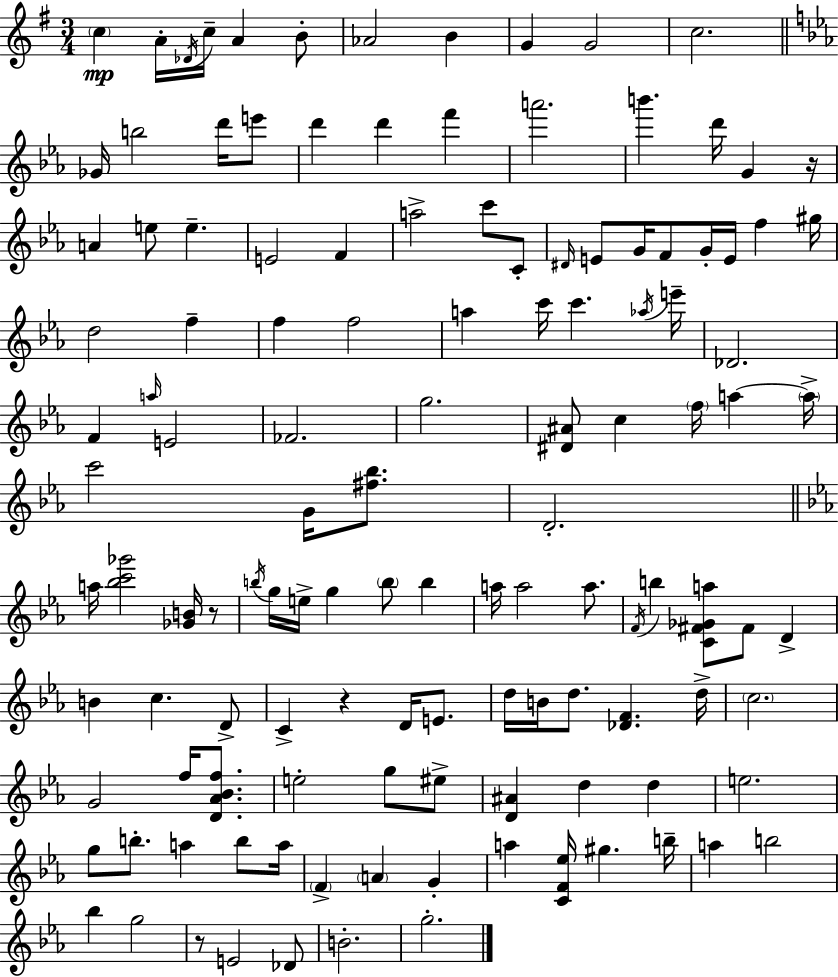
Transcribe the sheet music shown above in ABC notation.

X:1
T:
M:3/4
L:1/8
K:Em
!mp!c2 .A/2 {/_D/2} !tenuto!c/2 A2 .B | _A4 B2 | G2 G4 | c6 ||
K:Cm
_G/2 =b4 d'/2 =e' | d'2 d'2 f'2 | =a'6 | =b'3 d'/2 G2 z/2 |
=A2 =e !tenuto!=e3 | =E4 F2 | !accent!=a4 c' .C | {^D/2} =E G/2 F .G/2 =E/2 f2 ^g/2 |
d4 !tenuto!f2 | f2 f4 | =a2 c'/2 c'3 {/_a/2} !tenuto!=e'/2 | _D6 |
F2 {=a/2} =E4 | _F6 | g6 | [^D^A] c2 f/2 =a2- !accent!=a/2 |
c'4 G/2 [^fb]3/2 | .D6 ||
K:Eb
=a/2 [bc'_g']4 [_G=B]/2 z | {/=b/2} g/2 !accent!=e/2 g2 =b =b2 | =a/2 =a4 =a3/2 | {/F/2} =b2 [C^F_G=a] ^F !accent!D2 |
=B2 c3 !accent!D | !accent!C2 z2 D/2 =E3/2 | d/2 =B/2 d3/2 [_DF]3 !accent!=d/2 | c6 |
G4 f/2 [DABf]3/2 | .=e4 g !accent!^e | [D^A]2 d2 d2 | =e6 |
g .=b3/2 =a2 =b =a/2 | !accent!F2 =A2 .G2 | =a2 [CFe]/2 ^g3 !tenuto!=b/2 | =a2 =b4 |
b2 g4 | z =E4 _D | .=B6 | .g6 |]